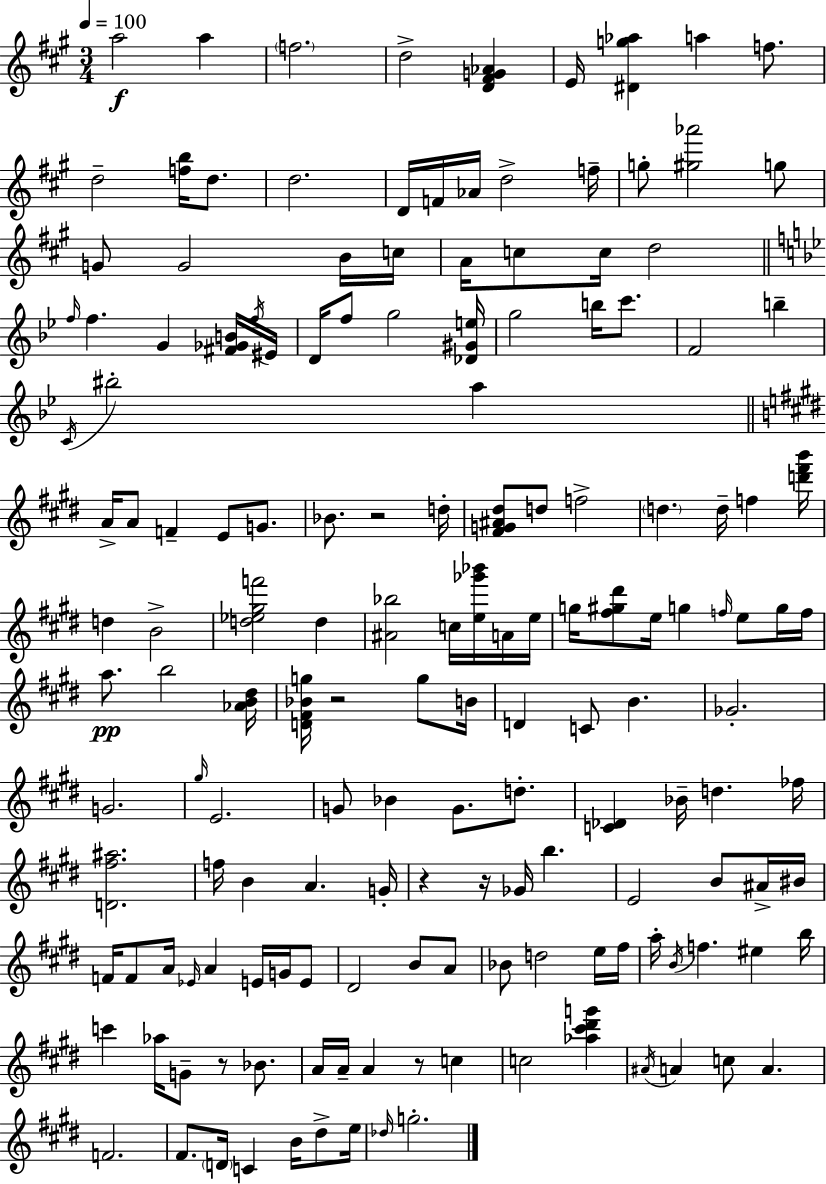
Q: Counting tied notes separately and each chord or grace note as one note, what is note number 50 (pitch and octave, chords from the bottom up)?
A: F4